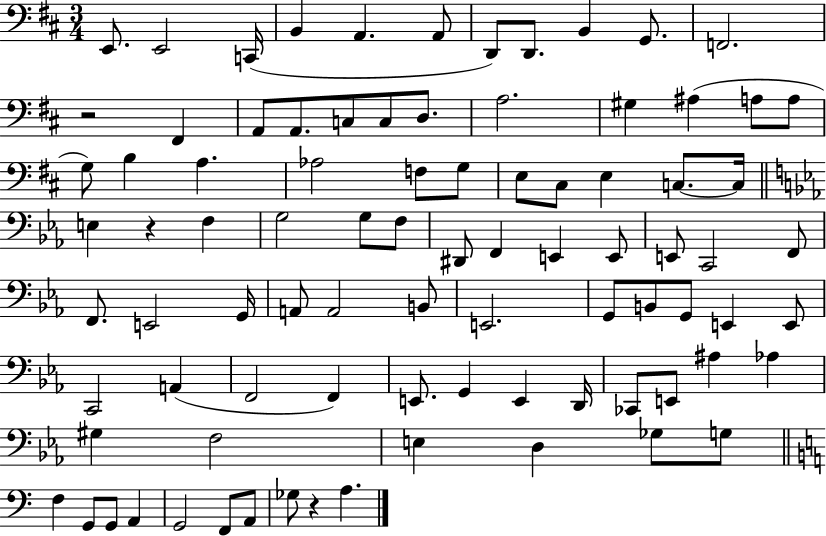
X:1
T:
M:3/4
L:1/8
K:D clef=bass
E,,3/2 E,,4 (=C,,/2 | B,,2 A,,3 A,, | D,,) D,,3/2 B,,2 G,,3/2 | =F,,6 |
z4 F,,2 | A,, A,,3/2 =C, =C, D,3/2 | A,6 | ^G,2 (^A,2 =A, =A, |
G,) B,2 A,3 | _A,4 =F, G, | E, C, E,2 =C,3/2- =C,/2 ||
K:Eb clef=bass
=E,2 z2 F,2 | G,4 G, F, | ^D,, F,,2 =E,,2 =E,, | =E,, C,,4 F,, |
F,,3/2 =E,,4 G,,/2 | =A,, =A,,4 =B,, | =E,,6 | G,, =B,, G,, =E,,2 =E,, |
C,,4 (=A,,2 | F,,4 F,,2) | =E,,3/2 G,,2 =E,,2 D,,/2 | _C,, =E,, ^A,2 _A,2 |
^G,2 F,4 | =E,2 D,2 _G, =G, ||
K:C clef=bass
F,2 G,, G,, A,,2 | G,,4 F,, A,, | _G, z2 A,3 |]